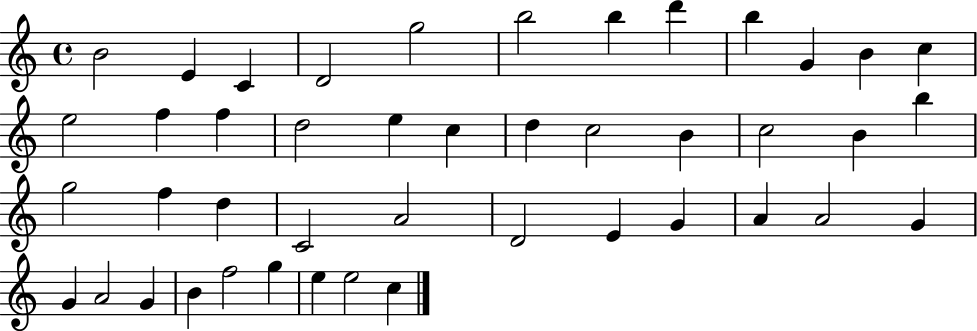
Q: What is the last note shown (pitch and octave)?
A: C5